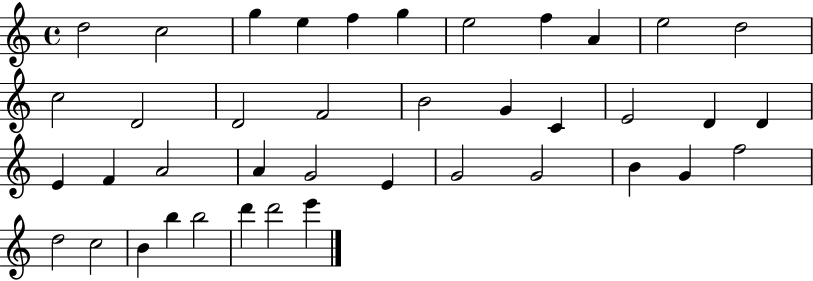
D5/h C5/h G5/q E5/q F5/q G5/q E5/h F5/q A4/q E5/h D5/h C5/h D4/h D4/h F4/h B4/h G4/q C4/q E4/h D4/q D4/q E4/q F4/q A4/h A4/q G4/h E4/q G4/h G4/h B4/q G4/q F5/h D5/h C5/h B4/q B5/q B5/h D6/q D6/h E6/q